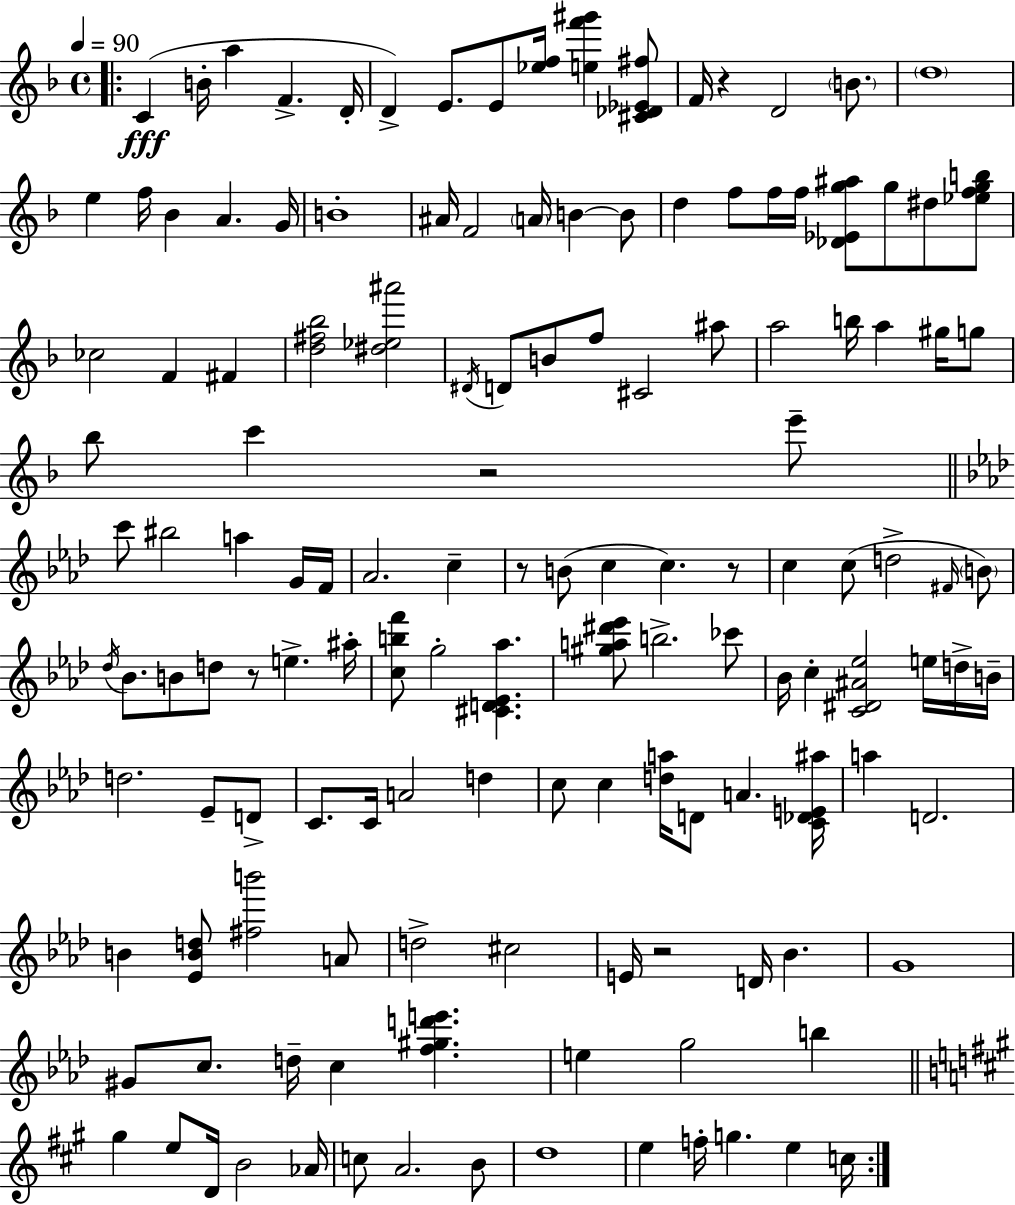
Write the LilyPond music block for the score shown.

{
  \clef treble
  \time 4/4
  \defaultTimeSignature
  \key d \minor
  \tempo 4 = 90
  \repeat volta 2 { \bar ".|:" c'4(\fff b'16-. a''4 f'4.-> d'16-. | d'4->) e'8. e'8 <ees'' f''>16 <e'' f''' gis'''>4 <cis' des' ees' fis''>8 | f'16 r4 d'2 \parenthesize b'8. | \parenthesize d''1 | \break e''4 f''16 bes'4 a'4. g'16 | b'1-. | ais'16 f'2 \parenthesize a'16 b'4~ b'8 | d''4 f''8 f''16 f''16 <des' ees' g'' ais''>8 g''8 dis''8 <ees'' f'' g'' b''>8 | \break ces''2 f'4 fis'4 | <d'' fis'' bes''>2 <dis'' ees'' ais'''>2 | \acciaccatura { dis'16 } d'8 b'8 f''8 cis'2 ais''8 | a''2 b''16 a''4 gis''16 g''8 | \break bes''8 c'''4 r2 e'''8-- | \bar "||" \break \key aes \major c'''8 bis''2 a''4 g'16 f'16 | aes'2. c''4-- | r8 b'8( c''4 c''4.) r8 | c''4 c''8( d''2-> \grace { fis'16 }) \parenthesize b'8 | \break \acciaccatura { des''16 } bes'8. b'8 d''8 r8 e''4.-> ais''16-. | <c'' b'' f'''>8 g''2-. <cis' d' ees' aes''>4. | <gis'' a'' dis''' ees'''>8 b''2.-> ces'''8 | bes'16 c''4-. <c' dis' ais' ees''>2 e''16 d''16-> b'16-- | \break d''2. ees'8-- d'8-> | c'8. c'16 a'2 d''4 | c''8 c''4 <d'' a''>16 d'8 a'4. <c' des' e' ais''>16 | a''4 d'2. | \break b'4 <ees' b' d''>8 <fis'' b'''>2 a'8 | d''2-> cis''2 | e'16 r2 d'16 bes'4. | g'1 | \break gis'8 c''8. d''16-- c''4 <f'' gis'' d''' e'''>4. | e''4 g''2 b''4 | \bar "||" \break \key a \major gis''4 e''8 d'16 b'2 aes'16 | c''8 a'2. b'8 | d''1 | e''4 f''16-. g''4. e''4 c''16 | \break }
}